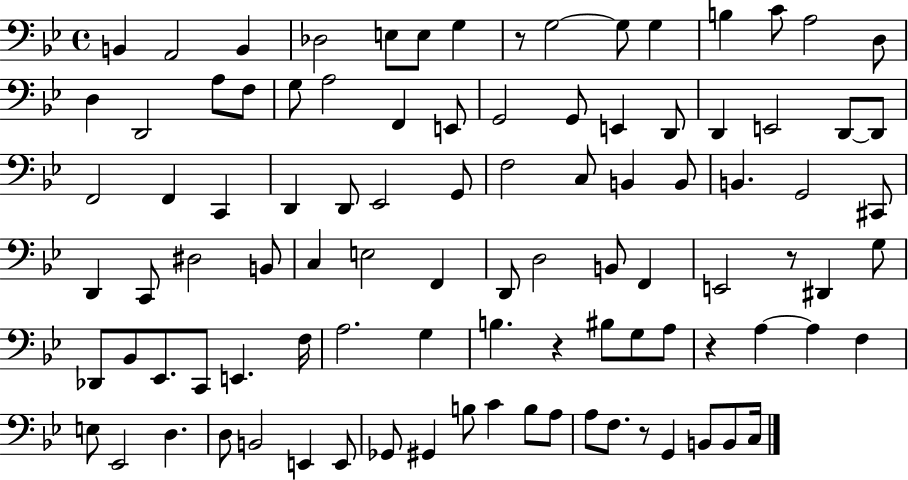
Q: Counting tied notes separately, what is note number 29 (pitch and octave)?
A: D2